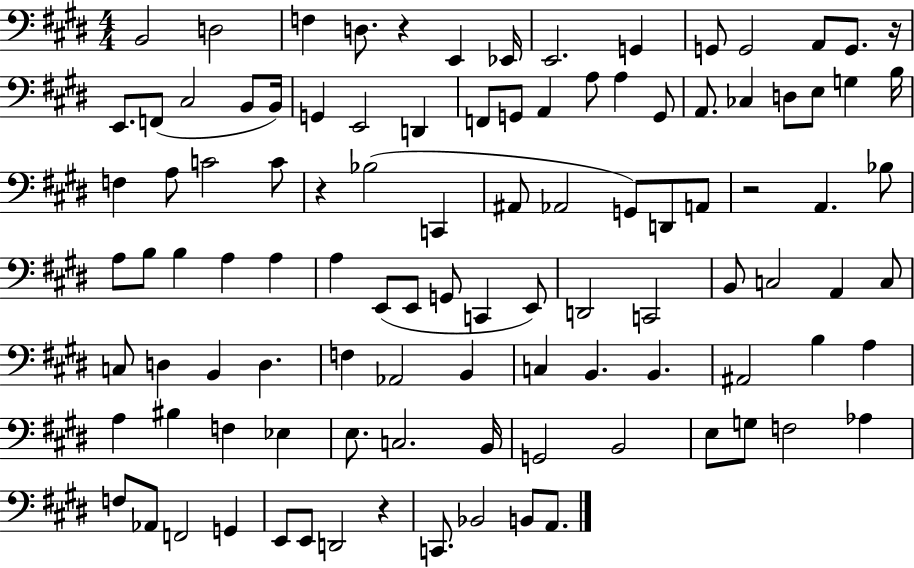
B2/h D3/h F3/q D3/e. R/q E2/q Eb2/s E2/h. G2/q G2/e G2/h A2/e G2/e. R/s E2/e. F2/e C#3/h B2/e B2/s G2/q E2/h D2/q F2/e G2/e A2/q A3/e A3/q G2/e A2/e. Cb3/q D3/e E3/e G3/q B3/s F3/q A3/e C4/h C4/e R/q Bb3/h C2/q A#2/e Ab2/h G2/e D2/e A2/e R/h A2/q. Bb3/e A3/e B3/e B3/q A3/q A3/q A3/q E2/e E2/e G2/e C2/q E2/e D2/h C2/h B2/e C3/h A2/q C3/e C3/e D3/q B2/q D3/q. F3/q Ab2/h B2/q C3/q B2/q. B2/q. A#2/h B3/q A3/q A3/q B#3/q F3/q Eb3/q E3/e. C3/h. B2/s G2/h B2/h E3/e G3/e F3/h Ab3/q F3/e Ab2/e F2/h G2/q E2/e E2/e D2/h R/q C2/e. Bb2/h B2/e A2/e.